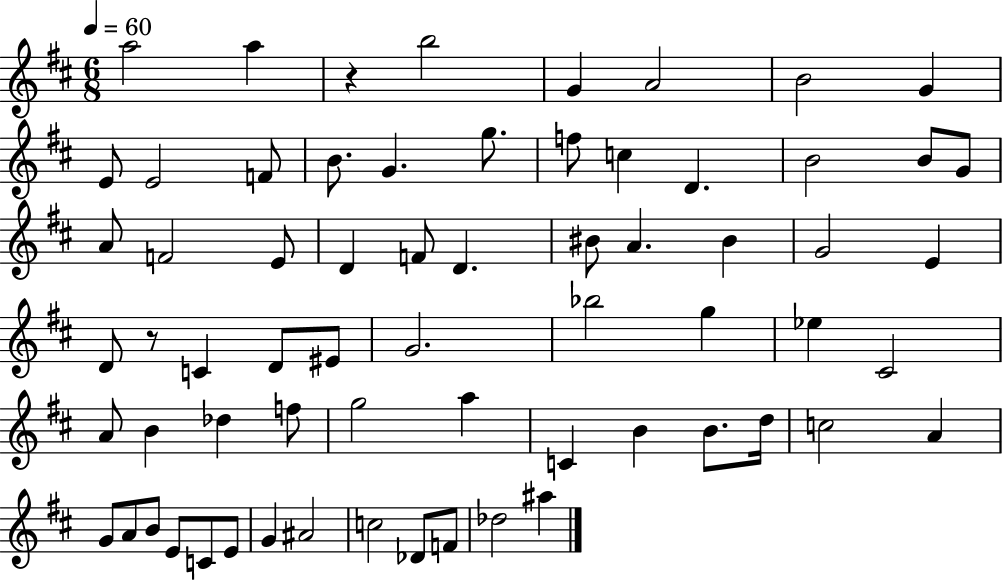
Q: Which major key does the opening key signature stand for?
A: D major